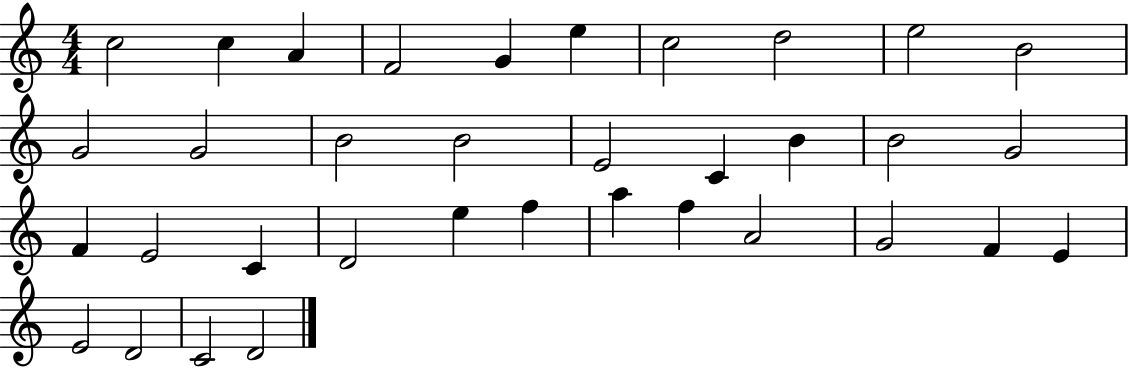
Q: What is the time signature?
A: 4/4